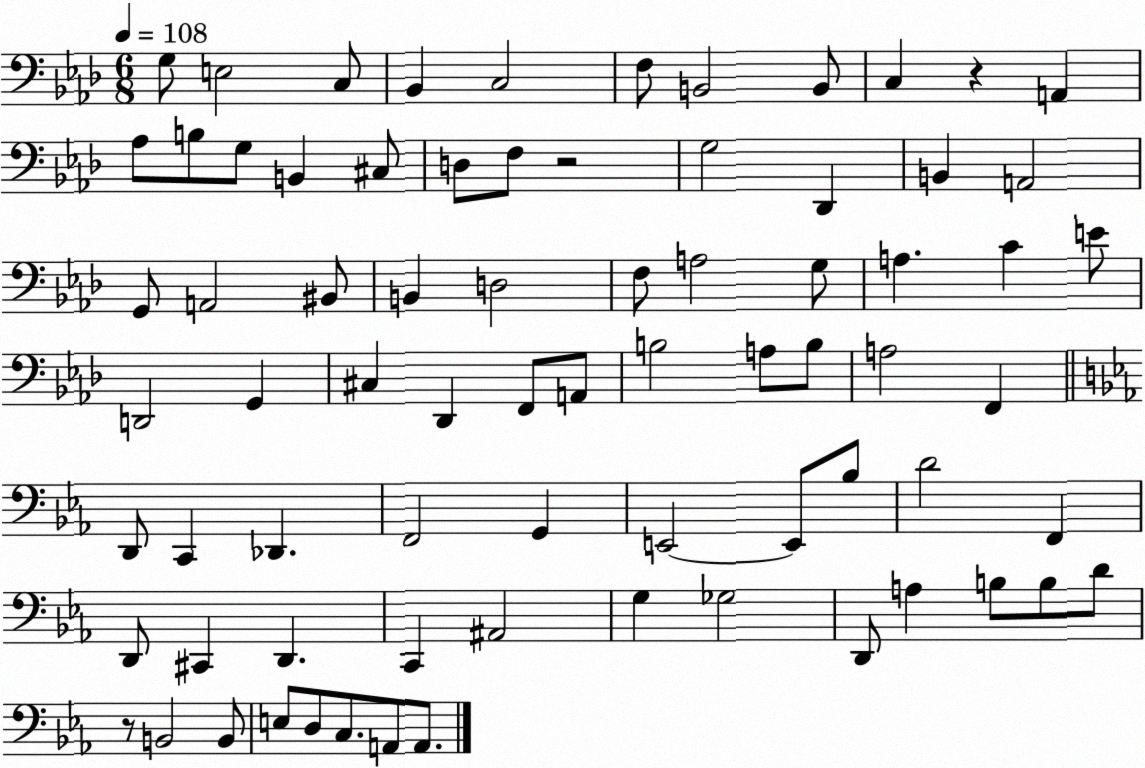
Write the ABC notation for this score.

X:1
T:
M:6/8
L:1/8
Q:1/4=108
K:Ab clef=bass
G, =E,4 C, | B,,2 C,4 | F, =B,,4 =B,, | C,2 z2 =A,,2 |
A, =B, G, =B,,2 ^C, | =D, F, z4 | G,4 D,,2 | =B,,2 =A,,4 |
G,, =A,,4 ^B,, | =B,,2 =D,4 | F, =A,4 G, | =A,3 C2 =E |
=D,,4 G,,2 | ^C,2 D,,2 F,, =A,, | =B,4 =A, =B, | =A,4 F,,2 ||
K:Cm clef=bass
D,, C,,2 _D,,3 | F,,4 G,,2 | =E,,4- =E,, B, | D4 F,,2 |
D,, ^C,,2 D,,3 | C,,2 ^A,,4 | G,2 _G,4 | D,, =A,2 =B, =B, D |
z =B,,4 =B,, | =E, D, C,3/2 =A,, =A,,3/2 |]